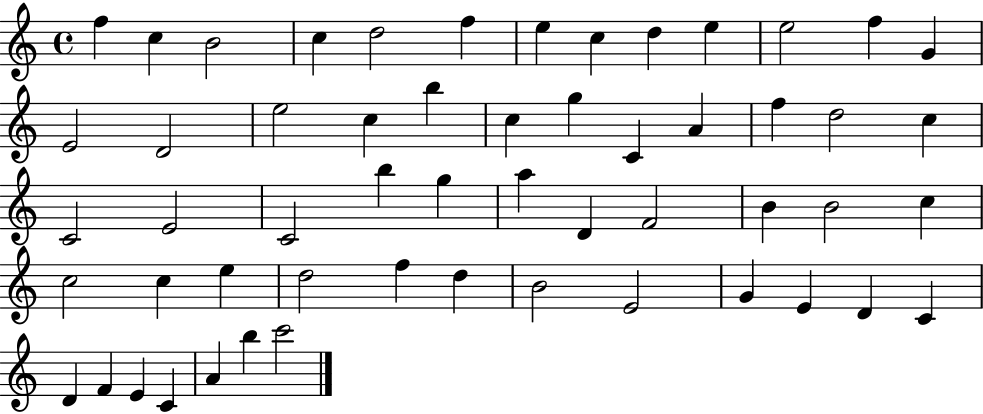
{
  \clef treble
  \time 4/4
  \defaultTimeSignature
  \key c \major
  f''4 c''4 b'2 | c''4 d''2 f''4 | e''4 c''4 d''4 e''4 | e''2 f''4 g'4 | \break e'2 d'2 | e''2 c''4 b''4 | c''4 g''4 c'4 a'4 | f''4 d''2 c''4 | \break c'2 e'2 | c'2 b''4 g''4 | a''4 d'4 f'2 | b'4 b'2 c''4 | \break c''2 c''4 e''4 | d''2 f''4 d''4 | b'2 e'2 | g'4 e'4 d'4 c'4 | \break d'4 f'4 e'4 c'4 | a'4 b''4 c'''2 | \bar "|."
}